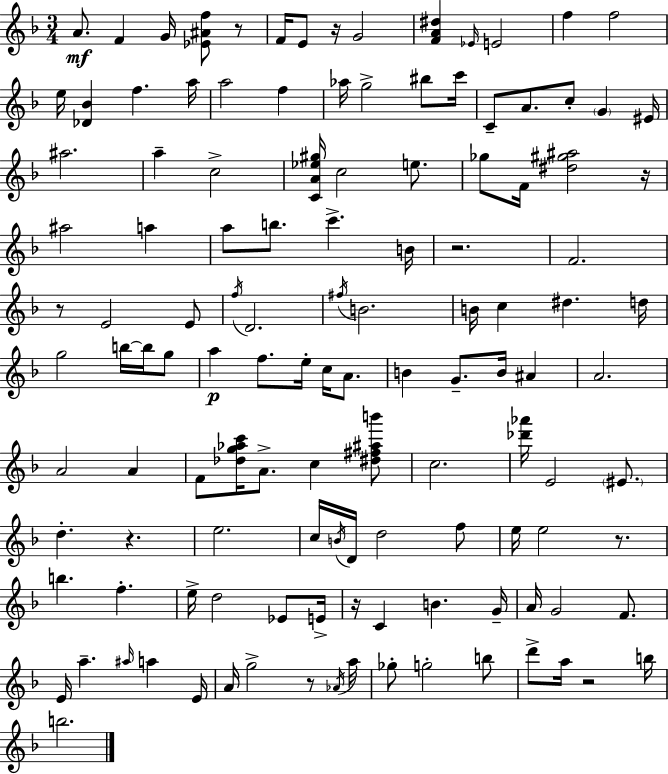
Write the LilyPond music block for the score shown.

{
  \clef treble
  \numericTimeSignature
  \time 3/4
  \key f \major
  a'8.\mf f'4 g'16 <ees' ais' f''>8 r8 | f'16 e'8 r16 g'2 | <f' a' dis''>4 \grace { ees'16 } e'2 | f''4 f''2 | \break e''16 <des' bes'>4 f''4. a''16 | a''2 f''4 | aes''16 g''2-> bis''8 c'''16 | c'8-- a'8. c''8-. \parenthesize g'4 eis'16 | \break ais''2. | a''4-- c''2-> | <c' a' ees'' gis''>16 c''2 e''8. | ges''8 f'16 <dis'' gis'' ais''>2 r16 | \break ais''2 a''4 | a''8 b''8. c'''4.-> b'16 | r2. | f'2. | \break r8 e'2 e'8 | \acciaccatura { f''16 } d'2. | \acciaccatura { fis''16 } b'2. | b'16 c''4 dis''4. d''16 | \break g''2 b''16~ b''16 g''8 | a''4\p f''8. e''16-. c''16 a'8. | b'4 g'8.-- b'16 ais'4 | a'2. | \break a'2 a'4 | f'8 <des'' g'' aes'' c'''>16 a'8.-> c''4 <dis'' fis'' ais'' b'''>8 | c''2. | <des''' aes'''>16 e'2 \parenthesize eis'8. | \break d''4.-. r4. | e''2. | c''16 \acciaccatura { b'16 } d'16 d''2 f''8 | e''16 e''2 r8. | \break b''4. f''4.-. | e''16-> d''2 ees'8 e'16-> | r16 c'4 b'4. g'16-- | a'16 g'2 f'8. | \break e'16 a''4.-- \grace { ais''16 } a''4 e'16 | a'16 g''2-> r8 \acciaccatura { aes'16 } a''16 | ges''8-. g''2-. b''8 | d'''8-> a''16 r2 b''16 | \break b''2. | \bar "|."
}